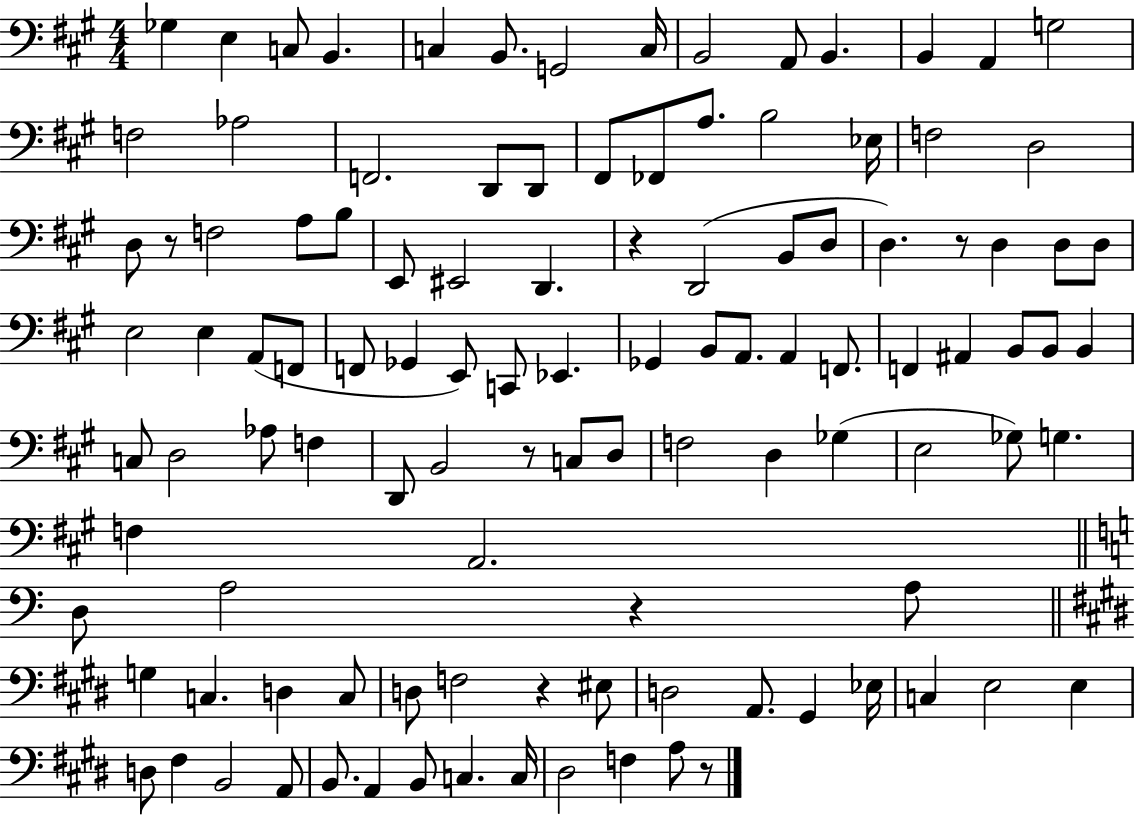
Gb3/q E3/q C3/e B2/q. C3/q B2/e. G2/h C3/s B2/h A2/e B2/q. B2/q A2/q G3/h F3/h Ab3/h F2/h. D2/e D2/e F#2/e Fb2/e A3/e. B3/h Eb3/s F3/h D3/h D3/e R/e F3/h A3/e B3/e E2/e E#2/h D2/q. R/q D2/h B2/e D3/e D3/q. R/e D3/q D3/e D3/e E3/h E3/q A2/e F2/e F2/e Gb2/q E2/e C2/e Eb2/q. Gb2/q B2/e A2/e. A2/q F2/e. F2/q A#2/q B2/e B2/e B2/q C3/e D3/h Ab3/e F3/q D2/e B2/h R/e C3/e D3/e F3/h D3/q Gb3/q E3/h Gb3/e G3/q. F3/q A2/h. D3/e A3/h R/q A3/e G3/q C3/q. D3/q C3/e D3/e F3/h R/q E#3/e D3/h A2/e. G#2/q Eb3/s C3/q E3/h E3/q D3/e F#3/q B2/h A2/e B2/e. A2/q B2/e C3/q. C3/s D#3/h F3/q A3/e R/e